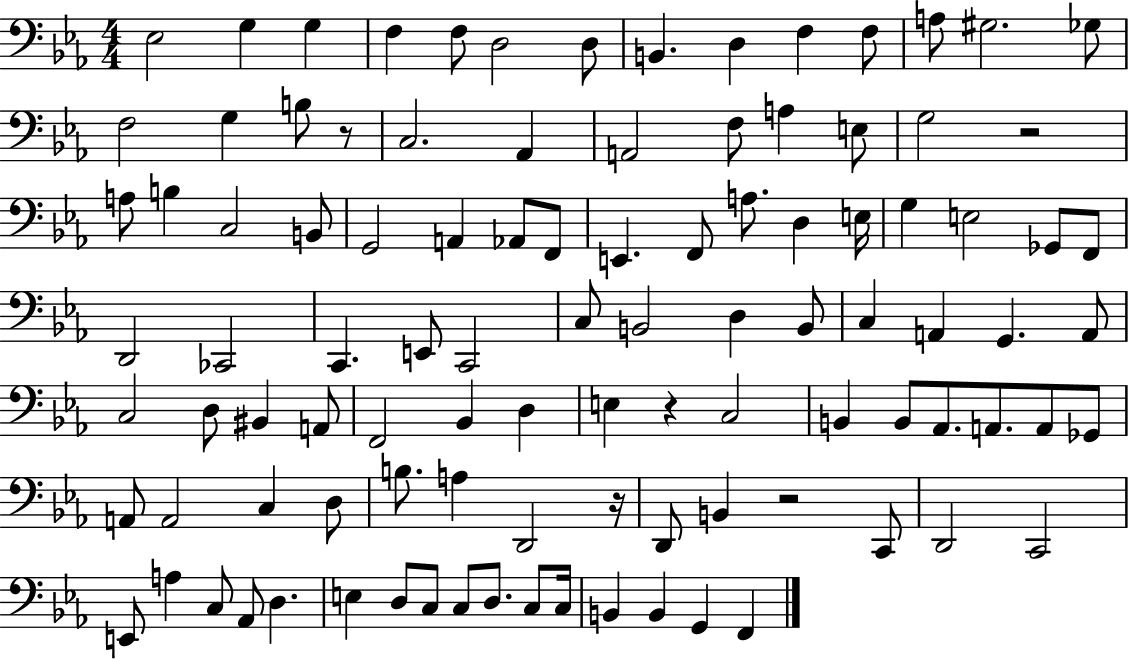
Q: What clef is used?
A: bass